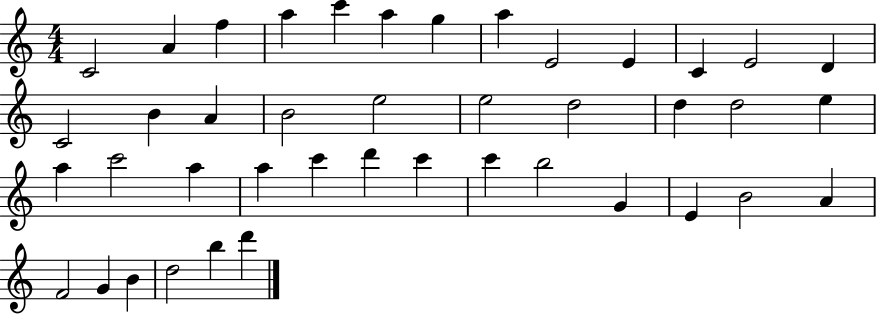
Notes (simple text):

C4/h A4/q F5/q A5/q C6/q A5/q G5/q A5/q E4/h E4/q C4/q E4/h D4/q C4/h B4/q A4/q B4/h E5/h E5/h D5/h D5/q D5/h E5/q A5/q C6/h A5/q A5/q C6/q D6/q C6/q C6/q B5/h G4/q E4/q B4/h A4/q F4/h G4/q B4/q D5/h B5/q D6/q